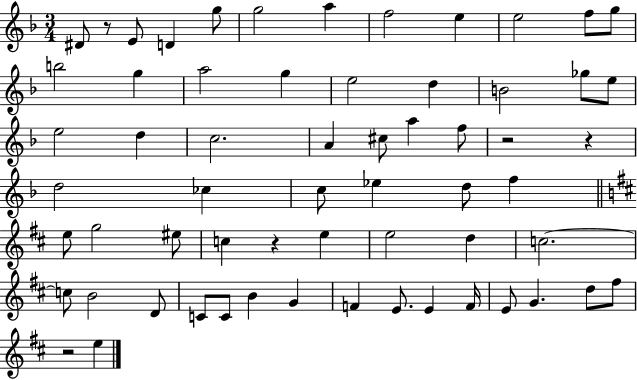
X:1
T:
M:3/4
L:1/8
K:F
^D z E =D2 g | g4 a2 | f4 e2 | e4 f g |
=b4 g2 | a4 g2 | e4 d2 | =B4 _g e |
e4 d2 | c6 | A2 ^c a2 f | z4 z2 |
d4 _c2 | c _e2 d f2 ||
K:D
e g4 ^e | =c2 z2 e2 | e4 d2 | =c6- |
=c B4 D | =C =C B2 G2 | =F2 E3/2 E2 =F/2 | E G3 d f |
z4 e2 |]